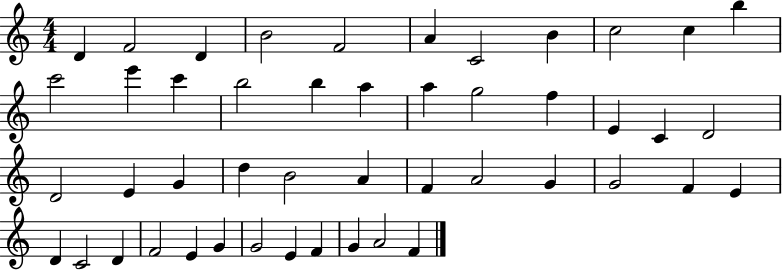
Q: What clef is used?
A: treble